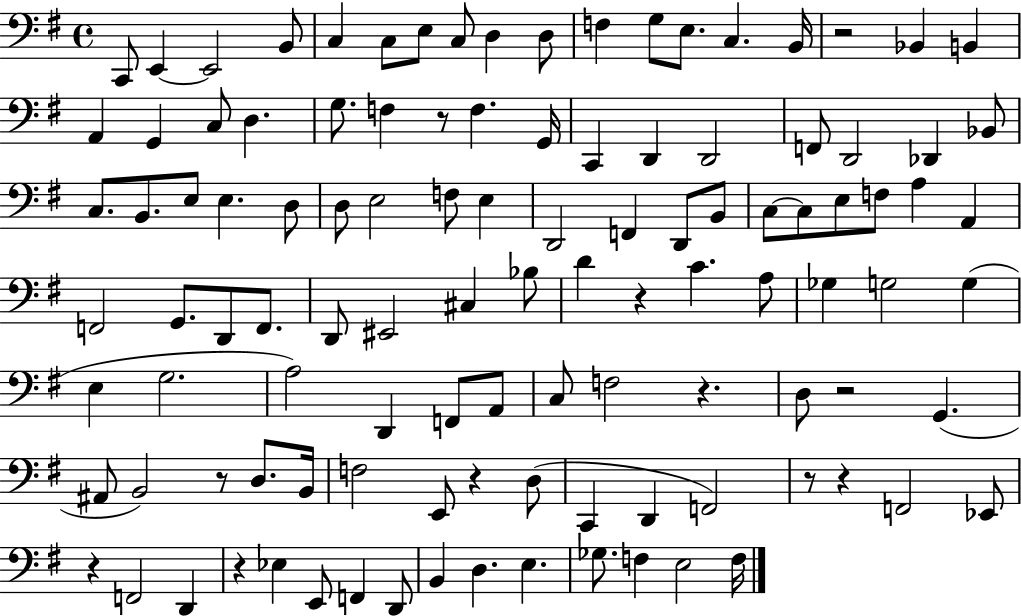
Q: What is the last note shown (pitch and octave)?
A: F3